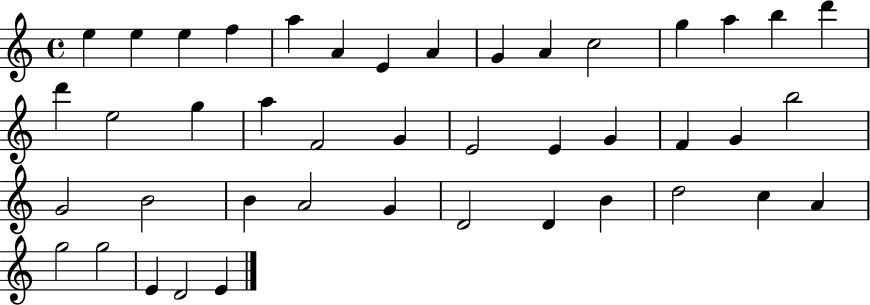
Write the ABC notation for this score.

X:1
T:
M:C
L:1/8
K:C
e2 e2 e2 f2 | a2 A2 E2 A2 | G2 A2 c4 | g2 a2 b2 d'2 |
d'2 e4 g2 | a2 F4 G2 | E4 E2 G2 | F2 G2 b4 |
G4 B4 | B2 A4 G2 | D4 D2 B2 | d4 c2 A2 |
g4 g4 | E2 D4 E2 |]